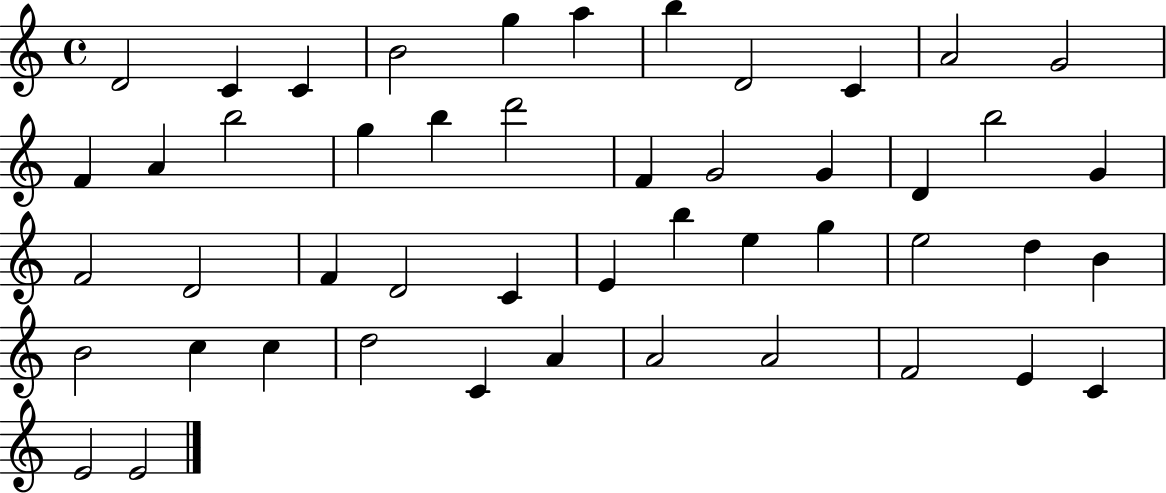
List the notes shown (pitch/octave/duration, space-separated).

D4/h C4/q C4/q B4/h G5/q A5/q B5/q D4/h C4/q A4/h G4/h F4/q A4/q B5/h G5/q B5/q D6/h F4/q G4/h G4/q D4/q B5/h G4/q F4/h D4/h F4/q D4/h C4/q E4/q B5/q E5/q G5/q E5/h D5/q B4/q B4/h C5/q C5/q D5/h C4/q A4/q A4/h A4/h F4/h E4/q C4/q E4/h E4/h